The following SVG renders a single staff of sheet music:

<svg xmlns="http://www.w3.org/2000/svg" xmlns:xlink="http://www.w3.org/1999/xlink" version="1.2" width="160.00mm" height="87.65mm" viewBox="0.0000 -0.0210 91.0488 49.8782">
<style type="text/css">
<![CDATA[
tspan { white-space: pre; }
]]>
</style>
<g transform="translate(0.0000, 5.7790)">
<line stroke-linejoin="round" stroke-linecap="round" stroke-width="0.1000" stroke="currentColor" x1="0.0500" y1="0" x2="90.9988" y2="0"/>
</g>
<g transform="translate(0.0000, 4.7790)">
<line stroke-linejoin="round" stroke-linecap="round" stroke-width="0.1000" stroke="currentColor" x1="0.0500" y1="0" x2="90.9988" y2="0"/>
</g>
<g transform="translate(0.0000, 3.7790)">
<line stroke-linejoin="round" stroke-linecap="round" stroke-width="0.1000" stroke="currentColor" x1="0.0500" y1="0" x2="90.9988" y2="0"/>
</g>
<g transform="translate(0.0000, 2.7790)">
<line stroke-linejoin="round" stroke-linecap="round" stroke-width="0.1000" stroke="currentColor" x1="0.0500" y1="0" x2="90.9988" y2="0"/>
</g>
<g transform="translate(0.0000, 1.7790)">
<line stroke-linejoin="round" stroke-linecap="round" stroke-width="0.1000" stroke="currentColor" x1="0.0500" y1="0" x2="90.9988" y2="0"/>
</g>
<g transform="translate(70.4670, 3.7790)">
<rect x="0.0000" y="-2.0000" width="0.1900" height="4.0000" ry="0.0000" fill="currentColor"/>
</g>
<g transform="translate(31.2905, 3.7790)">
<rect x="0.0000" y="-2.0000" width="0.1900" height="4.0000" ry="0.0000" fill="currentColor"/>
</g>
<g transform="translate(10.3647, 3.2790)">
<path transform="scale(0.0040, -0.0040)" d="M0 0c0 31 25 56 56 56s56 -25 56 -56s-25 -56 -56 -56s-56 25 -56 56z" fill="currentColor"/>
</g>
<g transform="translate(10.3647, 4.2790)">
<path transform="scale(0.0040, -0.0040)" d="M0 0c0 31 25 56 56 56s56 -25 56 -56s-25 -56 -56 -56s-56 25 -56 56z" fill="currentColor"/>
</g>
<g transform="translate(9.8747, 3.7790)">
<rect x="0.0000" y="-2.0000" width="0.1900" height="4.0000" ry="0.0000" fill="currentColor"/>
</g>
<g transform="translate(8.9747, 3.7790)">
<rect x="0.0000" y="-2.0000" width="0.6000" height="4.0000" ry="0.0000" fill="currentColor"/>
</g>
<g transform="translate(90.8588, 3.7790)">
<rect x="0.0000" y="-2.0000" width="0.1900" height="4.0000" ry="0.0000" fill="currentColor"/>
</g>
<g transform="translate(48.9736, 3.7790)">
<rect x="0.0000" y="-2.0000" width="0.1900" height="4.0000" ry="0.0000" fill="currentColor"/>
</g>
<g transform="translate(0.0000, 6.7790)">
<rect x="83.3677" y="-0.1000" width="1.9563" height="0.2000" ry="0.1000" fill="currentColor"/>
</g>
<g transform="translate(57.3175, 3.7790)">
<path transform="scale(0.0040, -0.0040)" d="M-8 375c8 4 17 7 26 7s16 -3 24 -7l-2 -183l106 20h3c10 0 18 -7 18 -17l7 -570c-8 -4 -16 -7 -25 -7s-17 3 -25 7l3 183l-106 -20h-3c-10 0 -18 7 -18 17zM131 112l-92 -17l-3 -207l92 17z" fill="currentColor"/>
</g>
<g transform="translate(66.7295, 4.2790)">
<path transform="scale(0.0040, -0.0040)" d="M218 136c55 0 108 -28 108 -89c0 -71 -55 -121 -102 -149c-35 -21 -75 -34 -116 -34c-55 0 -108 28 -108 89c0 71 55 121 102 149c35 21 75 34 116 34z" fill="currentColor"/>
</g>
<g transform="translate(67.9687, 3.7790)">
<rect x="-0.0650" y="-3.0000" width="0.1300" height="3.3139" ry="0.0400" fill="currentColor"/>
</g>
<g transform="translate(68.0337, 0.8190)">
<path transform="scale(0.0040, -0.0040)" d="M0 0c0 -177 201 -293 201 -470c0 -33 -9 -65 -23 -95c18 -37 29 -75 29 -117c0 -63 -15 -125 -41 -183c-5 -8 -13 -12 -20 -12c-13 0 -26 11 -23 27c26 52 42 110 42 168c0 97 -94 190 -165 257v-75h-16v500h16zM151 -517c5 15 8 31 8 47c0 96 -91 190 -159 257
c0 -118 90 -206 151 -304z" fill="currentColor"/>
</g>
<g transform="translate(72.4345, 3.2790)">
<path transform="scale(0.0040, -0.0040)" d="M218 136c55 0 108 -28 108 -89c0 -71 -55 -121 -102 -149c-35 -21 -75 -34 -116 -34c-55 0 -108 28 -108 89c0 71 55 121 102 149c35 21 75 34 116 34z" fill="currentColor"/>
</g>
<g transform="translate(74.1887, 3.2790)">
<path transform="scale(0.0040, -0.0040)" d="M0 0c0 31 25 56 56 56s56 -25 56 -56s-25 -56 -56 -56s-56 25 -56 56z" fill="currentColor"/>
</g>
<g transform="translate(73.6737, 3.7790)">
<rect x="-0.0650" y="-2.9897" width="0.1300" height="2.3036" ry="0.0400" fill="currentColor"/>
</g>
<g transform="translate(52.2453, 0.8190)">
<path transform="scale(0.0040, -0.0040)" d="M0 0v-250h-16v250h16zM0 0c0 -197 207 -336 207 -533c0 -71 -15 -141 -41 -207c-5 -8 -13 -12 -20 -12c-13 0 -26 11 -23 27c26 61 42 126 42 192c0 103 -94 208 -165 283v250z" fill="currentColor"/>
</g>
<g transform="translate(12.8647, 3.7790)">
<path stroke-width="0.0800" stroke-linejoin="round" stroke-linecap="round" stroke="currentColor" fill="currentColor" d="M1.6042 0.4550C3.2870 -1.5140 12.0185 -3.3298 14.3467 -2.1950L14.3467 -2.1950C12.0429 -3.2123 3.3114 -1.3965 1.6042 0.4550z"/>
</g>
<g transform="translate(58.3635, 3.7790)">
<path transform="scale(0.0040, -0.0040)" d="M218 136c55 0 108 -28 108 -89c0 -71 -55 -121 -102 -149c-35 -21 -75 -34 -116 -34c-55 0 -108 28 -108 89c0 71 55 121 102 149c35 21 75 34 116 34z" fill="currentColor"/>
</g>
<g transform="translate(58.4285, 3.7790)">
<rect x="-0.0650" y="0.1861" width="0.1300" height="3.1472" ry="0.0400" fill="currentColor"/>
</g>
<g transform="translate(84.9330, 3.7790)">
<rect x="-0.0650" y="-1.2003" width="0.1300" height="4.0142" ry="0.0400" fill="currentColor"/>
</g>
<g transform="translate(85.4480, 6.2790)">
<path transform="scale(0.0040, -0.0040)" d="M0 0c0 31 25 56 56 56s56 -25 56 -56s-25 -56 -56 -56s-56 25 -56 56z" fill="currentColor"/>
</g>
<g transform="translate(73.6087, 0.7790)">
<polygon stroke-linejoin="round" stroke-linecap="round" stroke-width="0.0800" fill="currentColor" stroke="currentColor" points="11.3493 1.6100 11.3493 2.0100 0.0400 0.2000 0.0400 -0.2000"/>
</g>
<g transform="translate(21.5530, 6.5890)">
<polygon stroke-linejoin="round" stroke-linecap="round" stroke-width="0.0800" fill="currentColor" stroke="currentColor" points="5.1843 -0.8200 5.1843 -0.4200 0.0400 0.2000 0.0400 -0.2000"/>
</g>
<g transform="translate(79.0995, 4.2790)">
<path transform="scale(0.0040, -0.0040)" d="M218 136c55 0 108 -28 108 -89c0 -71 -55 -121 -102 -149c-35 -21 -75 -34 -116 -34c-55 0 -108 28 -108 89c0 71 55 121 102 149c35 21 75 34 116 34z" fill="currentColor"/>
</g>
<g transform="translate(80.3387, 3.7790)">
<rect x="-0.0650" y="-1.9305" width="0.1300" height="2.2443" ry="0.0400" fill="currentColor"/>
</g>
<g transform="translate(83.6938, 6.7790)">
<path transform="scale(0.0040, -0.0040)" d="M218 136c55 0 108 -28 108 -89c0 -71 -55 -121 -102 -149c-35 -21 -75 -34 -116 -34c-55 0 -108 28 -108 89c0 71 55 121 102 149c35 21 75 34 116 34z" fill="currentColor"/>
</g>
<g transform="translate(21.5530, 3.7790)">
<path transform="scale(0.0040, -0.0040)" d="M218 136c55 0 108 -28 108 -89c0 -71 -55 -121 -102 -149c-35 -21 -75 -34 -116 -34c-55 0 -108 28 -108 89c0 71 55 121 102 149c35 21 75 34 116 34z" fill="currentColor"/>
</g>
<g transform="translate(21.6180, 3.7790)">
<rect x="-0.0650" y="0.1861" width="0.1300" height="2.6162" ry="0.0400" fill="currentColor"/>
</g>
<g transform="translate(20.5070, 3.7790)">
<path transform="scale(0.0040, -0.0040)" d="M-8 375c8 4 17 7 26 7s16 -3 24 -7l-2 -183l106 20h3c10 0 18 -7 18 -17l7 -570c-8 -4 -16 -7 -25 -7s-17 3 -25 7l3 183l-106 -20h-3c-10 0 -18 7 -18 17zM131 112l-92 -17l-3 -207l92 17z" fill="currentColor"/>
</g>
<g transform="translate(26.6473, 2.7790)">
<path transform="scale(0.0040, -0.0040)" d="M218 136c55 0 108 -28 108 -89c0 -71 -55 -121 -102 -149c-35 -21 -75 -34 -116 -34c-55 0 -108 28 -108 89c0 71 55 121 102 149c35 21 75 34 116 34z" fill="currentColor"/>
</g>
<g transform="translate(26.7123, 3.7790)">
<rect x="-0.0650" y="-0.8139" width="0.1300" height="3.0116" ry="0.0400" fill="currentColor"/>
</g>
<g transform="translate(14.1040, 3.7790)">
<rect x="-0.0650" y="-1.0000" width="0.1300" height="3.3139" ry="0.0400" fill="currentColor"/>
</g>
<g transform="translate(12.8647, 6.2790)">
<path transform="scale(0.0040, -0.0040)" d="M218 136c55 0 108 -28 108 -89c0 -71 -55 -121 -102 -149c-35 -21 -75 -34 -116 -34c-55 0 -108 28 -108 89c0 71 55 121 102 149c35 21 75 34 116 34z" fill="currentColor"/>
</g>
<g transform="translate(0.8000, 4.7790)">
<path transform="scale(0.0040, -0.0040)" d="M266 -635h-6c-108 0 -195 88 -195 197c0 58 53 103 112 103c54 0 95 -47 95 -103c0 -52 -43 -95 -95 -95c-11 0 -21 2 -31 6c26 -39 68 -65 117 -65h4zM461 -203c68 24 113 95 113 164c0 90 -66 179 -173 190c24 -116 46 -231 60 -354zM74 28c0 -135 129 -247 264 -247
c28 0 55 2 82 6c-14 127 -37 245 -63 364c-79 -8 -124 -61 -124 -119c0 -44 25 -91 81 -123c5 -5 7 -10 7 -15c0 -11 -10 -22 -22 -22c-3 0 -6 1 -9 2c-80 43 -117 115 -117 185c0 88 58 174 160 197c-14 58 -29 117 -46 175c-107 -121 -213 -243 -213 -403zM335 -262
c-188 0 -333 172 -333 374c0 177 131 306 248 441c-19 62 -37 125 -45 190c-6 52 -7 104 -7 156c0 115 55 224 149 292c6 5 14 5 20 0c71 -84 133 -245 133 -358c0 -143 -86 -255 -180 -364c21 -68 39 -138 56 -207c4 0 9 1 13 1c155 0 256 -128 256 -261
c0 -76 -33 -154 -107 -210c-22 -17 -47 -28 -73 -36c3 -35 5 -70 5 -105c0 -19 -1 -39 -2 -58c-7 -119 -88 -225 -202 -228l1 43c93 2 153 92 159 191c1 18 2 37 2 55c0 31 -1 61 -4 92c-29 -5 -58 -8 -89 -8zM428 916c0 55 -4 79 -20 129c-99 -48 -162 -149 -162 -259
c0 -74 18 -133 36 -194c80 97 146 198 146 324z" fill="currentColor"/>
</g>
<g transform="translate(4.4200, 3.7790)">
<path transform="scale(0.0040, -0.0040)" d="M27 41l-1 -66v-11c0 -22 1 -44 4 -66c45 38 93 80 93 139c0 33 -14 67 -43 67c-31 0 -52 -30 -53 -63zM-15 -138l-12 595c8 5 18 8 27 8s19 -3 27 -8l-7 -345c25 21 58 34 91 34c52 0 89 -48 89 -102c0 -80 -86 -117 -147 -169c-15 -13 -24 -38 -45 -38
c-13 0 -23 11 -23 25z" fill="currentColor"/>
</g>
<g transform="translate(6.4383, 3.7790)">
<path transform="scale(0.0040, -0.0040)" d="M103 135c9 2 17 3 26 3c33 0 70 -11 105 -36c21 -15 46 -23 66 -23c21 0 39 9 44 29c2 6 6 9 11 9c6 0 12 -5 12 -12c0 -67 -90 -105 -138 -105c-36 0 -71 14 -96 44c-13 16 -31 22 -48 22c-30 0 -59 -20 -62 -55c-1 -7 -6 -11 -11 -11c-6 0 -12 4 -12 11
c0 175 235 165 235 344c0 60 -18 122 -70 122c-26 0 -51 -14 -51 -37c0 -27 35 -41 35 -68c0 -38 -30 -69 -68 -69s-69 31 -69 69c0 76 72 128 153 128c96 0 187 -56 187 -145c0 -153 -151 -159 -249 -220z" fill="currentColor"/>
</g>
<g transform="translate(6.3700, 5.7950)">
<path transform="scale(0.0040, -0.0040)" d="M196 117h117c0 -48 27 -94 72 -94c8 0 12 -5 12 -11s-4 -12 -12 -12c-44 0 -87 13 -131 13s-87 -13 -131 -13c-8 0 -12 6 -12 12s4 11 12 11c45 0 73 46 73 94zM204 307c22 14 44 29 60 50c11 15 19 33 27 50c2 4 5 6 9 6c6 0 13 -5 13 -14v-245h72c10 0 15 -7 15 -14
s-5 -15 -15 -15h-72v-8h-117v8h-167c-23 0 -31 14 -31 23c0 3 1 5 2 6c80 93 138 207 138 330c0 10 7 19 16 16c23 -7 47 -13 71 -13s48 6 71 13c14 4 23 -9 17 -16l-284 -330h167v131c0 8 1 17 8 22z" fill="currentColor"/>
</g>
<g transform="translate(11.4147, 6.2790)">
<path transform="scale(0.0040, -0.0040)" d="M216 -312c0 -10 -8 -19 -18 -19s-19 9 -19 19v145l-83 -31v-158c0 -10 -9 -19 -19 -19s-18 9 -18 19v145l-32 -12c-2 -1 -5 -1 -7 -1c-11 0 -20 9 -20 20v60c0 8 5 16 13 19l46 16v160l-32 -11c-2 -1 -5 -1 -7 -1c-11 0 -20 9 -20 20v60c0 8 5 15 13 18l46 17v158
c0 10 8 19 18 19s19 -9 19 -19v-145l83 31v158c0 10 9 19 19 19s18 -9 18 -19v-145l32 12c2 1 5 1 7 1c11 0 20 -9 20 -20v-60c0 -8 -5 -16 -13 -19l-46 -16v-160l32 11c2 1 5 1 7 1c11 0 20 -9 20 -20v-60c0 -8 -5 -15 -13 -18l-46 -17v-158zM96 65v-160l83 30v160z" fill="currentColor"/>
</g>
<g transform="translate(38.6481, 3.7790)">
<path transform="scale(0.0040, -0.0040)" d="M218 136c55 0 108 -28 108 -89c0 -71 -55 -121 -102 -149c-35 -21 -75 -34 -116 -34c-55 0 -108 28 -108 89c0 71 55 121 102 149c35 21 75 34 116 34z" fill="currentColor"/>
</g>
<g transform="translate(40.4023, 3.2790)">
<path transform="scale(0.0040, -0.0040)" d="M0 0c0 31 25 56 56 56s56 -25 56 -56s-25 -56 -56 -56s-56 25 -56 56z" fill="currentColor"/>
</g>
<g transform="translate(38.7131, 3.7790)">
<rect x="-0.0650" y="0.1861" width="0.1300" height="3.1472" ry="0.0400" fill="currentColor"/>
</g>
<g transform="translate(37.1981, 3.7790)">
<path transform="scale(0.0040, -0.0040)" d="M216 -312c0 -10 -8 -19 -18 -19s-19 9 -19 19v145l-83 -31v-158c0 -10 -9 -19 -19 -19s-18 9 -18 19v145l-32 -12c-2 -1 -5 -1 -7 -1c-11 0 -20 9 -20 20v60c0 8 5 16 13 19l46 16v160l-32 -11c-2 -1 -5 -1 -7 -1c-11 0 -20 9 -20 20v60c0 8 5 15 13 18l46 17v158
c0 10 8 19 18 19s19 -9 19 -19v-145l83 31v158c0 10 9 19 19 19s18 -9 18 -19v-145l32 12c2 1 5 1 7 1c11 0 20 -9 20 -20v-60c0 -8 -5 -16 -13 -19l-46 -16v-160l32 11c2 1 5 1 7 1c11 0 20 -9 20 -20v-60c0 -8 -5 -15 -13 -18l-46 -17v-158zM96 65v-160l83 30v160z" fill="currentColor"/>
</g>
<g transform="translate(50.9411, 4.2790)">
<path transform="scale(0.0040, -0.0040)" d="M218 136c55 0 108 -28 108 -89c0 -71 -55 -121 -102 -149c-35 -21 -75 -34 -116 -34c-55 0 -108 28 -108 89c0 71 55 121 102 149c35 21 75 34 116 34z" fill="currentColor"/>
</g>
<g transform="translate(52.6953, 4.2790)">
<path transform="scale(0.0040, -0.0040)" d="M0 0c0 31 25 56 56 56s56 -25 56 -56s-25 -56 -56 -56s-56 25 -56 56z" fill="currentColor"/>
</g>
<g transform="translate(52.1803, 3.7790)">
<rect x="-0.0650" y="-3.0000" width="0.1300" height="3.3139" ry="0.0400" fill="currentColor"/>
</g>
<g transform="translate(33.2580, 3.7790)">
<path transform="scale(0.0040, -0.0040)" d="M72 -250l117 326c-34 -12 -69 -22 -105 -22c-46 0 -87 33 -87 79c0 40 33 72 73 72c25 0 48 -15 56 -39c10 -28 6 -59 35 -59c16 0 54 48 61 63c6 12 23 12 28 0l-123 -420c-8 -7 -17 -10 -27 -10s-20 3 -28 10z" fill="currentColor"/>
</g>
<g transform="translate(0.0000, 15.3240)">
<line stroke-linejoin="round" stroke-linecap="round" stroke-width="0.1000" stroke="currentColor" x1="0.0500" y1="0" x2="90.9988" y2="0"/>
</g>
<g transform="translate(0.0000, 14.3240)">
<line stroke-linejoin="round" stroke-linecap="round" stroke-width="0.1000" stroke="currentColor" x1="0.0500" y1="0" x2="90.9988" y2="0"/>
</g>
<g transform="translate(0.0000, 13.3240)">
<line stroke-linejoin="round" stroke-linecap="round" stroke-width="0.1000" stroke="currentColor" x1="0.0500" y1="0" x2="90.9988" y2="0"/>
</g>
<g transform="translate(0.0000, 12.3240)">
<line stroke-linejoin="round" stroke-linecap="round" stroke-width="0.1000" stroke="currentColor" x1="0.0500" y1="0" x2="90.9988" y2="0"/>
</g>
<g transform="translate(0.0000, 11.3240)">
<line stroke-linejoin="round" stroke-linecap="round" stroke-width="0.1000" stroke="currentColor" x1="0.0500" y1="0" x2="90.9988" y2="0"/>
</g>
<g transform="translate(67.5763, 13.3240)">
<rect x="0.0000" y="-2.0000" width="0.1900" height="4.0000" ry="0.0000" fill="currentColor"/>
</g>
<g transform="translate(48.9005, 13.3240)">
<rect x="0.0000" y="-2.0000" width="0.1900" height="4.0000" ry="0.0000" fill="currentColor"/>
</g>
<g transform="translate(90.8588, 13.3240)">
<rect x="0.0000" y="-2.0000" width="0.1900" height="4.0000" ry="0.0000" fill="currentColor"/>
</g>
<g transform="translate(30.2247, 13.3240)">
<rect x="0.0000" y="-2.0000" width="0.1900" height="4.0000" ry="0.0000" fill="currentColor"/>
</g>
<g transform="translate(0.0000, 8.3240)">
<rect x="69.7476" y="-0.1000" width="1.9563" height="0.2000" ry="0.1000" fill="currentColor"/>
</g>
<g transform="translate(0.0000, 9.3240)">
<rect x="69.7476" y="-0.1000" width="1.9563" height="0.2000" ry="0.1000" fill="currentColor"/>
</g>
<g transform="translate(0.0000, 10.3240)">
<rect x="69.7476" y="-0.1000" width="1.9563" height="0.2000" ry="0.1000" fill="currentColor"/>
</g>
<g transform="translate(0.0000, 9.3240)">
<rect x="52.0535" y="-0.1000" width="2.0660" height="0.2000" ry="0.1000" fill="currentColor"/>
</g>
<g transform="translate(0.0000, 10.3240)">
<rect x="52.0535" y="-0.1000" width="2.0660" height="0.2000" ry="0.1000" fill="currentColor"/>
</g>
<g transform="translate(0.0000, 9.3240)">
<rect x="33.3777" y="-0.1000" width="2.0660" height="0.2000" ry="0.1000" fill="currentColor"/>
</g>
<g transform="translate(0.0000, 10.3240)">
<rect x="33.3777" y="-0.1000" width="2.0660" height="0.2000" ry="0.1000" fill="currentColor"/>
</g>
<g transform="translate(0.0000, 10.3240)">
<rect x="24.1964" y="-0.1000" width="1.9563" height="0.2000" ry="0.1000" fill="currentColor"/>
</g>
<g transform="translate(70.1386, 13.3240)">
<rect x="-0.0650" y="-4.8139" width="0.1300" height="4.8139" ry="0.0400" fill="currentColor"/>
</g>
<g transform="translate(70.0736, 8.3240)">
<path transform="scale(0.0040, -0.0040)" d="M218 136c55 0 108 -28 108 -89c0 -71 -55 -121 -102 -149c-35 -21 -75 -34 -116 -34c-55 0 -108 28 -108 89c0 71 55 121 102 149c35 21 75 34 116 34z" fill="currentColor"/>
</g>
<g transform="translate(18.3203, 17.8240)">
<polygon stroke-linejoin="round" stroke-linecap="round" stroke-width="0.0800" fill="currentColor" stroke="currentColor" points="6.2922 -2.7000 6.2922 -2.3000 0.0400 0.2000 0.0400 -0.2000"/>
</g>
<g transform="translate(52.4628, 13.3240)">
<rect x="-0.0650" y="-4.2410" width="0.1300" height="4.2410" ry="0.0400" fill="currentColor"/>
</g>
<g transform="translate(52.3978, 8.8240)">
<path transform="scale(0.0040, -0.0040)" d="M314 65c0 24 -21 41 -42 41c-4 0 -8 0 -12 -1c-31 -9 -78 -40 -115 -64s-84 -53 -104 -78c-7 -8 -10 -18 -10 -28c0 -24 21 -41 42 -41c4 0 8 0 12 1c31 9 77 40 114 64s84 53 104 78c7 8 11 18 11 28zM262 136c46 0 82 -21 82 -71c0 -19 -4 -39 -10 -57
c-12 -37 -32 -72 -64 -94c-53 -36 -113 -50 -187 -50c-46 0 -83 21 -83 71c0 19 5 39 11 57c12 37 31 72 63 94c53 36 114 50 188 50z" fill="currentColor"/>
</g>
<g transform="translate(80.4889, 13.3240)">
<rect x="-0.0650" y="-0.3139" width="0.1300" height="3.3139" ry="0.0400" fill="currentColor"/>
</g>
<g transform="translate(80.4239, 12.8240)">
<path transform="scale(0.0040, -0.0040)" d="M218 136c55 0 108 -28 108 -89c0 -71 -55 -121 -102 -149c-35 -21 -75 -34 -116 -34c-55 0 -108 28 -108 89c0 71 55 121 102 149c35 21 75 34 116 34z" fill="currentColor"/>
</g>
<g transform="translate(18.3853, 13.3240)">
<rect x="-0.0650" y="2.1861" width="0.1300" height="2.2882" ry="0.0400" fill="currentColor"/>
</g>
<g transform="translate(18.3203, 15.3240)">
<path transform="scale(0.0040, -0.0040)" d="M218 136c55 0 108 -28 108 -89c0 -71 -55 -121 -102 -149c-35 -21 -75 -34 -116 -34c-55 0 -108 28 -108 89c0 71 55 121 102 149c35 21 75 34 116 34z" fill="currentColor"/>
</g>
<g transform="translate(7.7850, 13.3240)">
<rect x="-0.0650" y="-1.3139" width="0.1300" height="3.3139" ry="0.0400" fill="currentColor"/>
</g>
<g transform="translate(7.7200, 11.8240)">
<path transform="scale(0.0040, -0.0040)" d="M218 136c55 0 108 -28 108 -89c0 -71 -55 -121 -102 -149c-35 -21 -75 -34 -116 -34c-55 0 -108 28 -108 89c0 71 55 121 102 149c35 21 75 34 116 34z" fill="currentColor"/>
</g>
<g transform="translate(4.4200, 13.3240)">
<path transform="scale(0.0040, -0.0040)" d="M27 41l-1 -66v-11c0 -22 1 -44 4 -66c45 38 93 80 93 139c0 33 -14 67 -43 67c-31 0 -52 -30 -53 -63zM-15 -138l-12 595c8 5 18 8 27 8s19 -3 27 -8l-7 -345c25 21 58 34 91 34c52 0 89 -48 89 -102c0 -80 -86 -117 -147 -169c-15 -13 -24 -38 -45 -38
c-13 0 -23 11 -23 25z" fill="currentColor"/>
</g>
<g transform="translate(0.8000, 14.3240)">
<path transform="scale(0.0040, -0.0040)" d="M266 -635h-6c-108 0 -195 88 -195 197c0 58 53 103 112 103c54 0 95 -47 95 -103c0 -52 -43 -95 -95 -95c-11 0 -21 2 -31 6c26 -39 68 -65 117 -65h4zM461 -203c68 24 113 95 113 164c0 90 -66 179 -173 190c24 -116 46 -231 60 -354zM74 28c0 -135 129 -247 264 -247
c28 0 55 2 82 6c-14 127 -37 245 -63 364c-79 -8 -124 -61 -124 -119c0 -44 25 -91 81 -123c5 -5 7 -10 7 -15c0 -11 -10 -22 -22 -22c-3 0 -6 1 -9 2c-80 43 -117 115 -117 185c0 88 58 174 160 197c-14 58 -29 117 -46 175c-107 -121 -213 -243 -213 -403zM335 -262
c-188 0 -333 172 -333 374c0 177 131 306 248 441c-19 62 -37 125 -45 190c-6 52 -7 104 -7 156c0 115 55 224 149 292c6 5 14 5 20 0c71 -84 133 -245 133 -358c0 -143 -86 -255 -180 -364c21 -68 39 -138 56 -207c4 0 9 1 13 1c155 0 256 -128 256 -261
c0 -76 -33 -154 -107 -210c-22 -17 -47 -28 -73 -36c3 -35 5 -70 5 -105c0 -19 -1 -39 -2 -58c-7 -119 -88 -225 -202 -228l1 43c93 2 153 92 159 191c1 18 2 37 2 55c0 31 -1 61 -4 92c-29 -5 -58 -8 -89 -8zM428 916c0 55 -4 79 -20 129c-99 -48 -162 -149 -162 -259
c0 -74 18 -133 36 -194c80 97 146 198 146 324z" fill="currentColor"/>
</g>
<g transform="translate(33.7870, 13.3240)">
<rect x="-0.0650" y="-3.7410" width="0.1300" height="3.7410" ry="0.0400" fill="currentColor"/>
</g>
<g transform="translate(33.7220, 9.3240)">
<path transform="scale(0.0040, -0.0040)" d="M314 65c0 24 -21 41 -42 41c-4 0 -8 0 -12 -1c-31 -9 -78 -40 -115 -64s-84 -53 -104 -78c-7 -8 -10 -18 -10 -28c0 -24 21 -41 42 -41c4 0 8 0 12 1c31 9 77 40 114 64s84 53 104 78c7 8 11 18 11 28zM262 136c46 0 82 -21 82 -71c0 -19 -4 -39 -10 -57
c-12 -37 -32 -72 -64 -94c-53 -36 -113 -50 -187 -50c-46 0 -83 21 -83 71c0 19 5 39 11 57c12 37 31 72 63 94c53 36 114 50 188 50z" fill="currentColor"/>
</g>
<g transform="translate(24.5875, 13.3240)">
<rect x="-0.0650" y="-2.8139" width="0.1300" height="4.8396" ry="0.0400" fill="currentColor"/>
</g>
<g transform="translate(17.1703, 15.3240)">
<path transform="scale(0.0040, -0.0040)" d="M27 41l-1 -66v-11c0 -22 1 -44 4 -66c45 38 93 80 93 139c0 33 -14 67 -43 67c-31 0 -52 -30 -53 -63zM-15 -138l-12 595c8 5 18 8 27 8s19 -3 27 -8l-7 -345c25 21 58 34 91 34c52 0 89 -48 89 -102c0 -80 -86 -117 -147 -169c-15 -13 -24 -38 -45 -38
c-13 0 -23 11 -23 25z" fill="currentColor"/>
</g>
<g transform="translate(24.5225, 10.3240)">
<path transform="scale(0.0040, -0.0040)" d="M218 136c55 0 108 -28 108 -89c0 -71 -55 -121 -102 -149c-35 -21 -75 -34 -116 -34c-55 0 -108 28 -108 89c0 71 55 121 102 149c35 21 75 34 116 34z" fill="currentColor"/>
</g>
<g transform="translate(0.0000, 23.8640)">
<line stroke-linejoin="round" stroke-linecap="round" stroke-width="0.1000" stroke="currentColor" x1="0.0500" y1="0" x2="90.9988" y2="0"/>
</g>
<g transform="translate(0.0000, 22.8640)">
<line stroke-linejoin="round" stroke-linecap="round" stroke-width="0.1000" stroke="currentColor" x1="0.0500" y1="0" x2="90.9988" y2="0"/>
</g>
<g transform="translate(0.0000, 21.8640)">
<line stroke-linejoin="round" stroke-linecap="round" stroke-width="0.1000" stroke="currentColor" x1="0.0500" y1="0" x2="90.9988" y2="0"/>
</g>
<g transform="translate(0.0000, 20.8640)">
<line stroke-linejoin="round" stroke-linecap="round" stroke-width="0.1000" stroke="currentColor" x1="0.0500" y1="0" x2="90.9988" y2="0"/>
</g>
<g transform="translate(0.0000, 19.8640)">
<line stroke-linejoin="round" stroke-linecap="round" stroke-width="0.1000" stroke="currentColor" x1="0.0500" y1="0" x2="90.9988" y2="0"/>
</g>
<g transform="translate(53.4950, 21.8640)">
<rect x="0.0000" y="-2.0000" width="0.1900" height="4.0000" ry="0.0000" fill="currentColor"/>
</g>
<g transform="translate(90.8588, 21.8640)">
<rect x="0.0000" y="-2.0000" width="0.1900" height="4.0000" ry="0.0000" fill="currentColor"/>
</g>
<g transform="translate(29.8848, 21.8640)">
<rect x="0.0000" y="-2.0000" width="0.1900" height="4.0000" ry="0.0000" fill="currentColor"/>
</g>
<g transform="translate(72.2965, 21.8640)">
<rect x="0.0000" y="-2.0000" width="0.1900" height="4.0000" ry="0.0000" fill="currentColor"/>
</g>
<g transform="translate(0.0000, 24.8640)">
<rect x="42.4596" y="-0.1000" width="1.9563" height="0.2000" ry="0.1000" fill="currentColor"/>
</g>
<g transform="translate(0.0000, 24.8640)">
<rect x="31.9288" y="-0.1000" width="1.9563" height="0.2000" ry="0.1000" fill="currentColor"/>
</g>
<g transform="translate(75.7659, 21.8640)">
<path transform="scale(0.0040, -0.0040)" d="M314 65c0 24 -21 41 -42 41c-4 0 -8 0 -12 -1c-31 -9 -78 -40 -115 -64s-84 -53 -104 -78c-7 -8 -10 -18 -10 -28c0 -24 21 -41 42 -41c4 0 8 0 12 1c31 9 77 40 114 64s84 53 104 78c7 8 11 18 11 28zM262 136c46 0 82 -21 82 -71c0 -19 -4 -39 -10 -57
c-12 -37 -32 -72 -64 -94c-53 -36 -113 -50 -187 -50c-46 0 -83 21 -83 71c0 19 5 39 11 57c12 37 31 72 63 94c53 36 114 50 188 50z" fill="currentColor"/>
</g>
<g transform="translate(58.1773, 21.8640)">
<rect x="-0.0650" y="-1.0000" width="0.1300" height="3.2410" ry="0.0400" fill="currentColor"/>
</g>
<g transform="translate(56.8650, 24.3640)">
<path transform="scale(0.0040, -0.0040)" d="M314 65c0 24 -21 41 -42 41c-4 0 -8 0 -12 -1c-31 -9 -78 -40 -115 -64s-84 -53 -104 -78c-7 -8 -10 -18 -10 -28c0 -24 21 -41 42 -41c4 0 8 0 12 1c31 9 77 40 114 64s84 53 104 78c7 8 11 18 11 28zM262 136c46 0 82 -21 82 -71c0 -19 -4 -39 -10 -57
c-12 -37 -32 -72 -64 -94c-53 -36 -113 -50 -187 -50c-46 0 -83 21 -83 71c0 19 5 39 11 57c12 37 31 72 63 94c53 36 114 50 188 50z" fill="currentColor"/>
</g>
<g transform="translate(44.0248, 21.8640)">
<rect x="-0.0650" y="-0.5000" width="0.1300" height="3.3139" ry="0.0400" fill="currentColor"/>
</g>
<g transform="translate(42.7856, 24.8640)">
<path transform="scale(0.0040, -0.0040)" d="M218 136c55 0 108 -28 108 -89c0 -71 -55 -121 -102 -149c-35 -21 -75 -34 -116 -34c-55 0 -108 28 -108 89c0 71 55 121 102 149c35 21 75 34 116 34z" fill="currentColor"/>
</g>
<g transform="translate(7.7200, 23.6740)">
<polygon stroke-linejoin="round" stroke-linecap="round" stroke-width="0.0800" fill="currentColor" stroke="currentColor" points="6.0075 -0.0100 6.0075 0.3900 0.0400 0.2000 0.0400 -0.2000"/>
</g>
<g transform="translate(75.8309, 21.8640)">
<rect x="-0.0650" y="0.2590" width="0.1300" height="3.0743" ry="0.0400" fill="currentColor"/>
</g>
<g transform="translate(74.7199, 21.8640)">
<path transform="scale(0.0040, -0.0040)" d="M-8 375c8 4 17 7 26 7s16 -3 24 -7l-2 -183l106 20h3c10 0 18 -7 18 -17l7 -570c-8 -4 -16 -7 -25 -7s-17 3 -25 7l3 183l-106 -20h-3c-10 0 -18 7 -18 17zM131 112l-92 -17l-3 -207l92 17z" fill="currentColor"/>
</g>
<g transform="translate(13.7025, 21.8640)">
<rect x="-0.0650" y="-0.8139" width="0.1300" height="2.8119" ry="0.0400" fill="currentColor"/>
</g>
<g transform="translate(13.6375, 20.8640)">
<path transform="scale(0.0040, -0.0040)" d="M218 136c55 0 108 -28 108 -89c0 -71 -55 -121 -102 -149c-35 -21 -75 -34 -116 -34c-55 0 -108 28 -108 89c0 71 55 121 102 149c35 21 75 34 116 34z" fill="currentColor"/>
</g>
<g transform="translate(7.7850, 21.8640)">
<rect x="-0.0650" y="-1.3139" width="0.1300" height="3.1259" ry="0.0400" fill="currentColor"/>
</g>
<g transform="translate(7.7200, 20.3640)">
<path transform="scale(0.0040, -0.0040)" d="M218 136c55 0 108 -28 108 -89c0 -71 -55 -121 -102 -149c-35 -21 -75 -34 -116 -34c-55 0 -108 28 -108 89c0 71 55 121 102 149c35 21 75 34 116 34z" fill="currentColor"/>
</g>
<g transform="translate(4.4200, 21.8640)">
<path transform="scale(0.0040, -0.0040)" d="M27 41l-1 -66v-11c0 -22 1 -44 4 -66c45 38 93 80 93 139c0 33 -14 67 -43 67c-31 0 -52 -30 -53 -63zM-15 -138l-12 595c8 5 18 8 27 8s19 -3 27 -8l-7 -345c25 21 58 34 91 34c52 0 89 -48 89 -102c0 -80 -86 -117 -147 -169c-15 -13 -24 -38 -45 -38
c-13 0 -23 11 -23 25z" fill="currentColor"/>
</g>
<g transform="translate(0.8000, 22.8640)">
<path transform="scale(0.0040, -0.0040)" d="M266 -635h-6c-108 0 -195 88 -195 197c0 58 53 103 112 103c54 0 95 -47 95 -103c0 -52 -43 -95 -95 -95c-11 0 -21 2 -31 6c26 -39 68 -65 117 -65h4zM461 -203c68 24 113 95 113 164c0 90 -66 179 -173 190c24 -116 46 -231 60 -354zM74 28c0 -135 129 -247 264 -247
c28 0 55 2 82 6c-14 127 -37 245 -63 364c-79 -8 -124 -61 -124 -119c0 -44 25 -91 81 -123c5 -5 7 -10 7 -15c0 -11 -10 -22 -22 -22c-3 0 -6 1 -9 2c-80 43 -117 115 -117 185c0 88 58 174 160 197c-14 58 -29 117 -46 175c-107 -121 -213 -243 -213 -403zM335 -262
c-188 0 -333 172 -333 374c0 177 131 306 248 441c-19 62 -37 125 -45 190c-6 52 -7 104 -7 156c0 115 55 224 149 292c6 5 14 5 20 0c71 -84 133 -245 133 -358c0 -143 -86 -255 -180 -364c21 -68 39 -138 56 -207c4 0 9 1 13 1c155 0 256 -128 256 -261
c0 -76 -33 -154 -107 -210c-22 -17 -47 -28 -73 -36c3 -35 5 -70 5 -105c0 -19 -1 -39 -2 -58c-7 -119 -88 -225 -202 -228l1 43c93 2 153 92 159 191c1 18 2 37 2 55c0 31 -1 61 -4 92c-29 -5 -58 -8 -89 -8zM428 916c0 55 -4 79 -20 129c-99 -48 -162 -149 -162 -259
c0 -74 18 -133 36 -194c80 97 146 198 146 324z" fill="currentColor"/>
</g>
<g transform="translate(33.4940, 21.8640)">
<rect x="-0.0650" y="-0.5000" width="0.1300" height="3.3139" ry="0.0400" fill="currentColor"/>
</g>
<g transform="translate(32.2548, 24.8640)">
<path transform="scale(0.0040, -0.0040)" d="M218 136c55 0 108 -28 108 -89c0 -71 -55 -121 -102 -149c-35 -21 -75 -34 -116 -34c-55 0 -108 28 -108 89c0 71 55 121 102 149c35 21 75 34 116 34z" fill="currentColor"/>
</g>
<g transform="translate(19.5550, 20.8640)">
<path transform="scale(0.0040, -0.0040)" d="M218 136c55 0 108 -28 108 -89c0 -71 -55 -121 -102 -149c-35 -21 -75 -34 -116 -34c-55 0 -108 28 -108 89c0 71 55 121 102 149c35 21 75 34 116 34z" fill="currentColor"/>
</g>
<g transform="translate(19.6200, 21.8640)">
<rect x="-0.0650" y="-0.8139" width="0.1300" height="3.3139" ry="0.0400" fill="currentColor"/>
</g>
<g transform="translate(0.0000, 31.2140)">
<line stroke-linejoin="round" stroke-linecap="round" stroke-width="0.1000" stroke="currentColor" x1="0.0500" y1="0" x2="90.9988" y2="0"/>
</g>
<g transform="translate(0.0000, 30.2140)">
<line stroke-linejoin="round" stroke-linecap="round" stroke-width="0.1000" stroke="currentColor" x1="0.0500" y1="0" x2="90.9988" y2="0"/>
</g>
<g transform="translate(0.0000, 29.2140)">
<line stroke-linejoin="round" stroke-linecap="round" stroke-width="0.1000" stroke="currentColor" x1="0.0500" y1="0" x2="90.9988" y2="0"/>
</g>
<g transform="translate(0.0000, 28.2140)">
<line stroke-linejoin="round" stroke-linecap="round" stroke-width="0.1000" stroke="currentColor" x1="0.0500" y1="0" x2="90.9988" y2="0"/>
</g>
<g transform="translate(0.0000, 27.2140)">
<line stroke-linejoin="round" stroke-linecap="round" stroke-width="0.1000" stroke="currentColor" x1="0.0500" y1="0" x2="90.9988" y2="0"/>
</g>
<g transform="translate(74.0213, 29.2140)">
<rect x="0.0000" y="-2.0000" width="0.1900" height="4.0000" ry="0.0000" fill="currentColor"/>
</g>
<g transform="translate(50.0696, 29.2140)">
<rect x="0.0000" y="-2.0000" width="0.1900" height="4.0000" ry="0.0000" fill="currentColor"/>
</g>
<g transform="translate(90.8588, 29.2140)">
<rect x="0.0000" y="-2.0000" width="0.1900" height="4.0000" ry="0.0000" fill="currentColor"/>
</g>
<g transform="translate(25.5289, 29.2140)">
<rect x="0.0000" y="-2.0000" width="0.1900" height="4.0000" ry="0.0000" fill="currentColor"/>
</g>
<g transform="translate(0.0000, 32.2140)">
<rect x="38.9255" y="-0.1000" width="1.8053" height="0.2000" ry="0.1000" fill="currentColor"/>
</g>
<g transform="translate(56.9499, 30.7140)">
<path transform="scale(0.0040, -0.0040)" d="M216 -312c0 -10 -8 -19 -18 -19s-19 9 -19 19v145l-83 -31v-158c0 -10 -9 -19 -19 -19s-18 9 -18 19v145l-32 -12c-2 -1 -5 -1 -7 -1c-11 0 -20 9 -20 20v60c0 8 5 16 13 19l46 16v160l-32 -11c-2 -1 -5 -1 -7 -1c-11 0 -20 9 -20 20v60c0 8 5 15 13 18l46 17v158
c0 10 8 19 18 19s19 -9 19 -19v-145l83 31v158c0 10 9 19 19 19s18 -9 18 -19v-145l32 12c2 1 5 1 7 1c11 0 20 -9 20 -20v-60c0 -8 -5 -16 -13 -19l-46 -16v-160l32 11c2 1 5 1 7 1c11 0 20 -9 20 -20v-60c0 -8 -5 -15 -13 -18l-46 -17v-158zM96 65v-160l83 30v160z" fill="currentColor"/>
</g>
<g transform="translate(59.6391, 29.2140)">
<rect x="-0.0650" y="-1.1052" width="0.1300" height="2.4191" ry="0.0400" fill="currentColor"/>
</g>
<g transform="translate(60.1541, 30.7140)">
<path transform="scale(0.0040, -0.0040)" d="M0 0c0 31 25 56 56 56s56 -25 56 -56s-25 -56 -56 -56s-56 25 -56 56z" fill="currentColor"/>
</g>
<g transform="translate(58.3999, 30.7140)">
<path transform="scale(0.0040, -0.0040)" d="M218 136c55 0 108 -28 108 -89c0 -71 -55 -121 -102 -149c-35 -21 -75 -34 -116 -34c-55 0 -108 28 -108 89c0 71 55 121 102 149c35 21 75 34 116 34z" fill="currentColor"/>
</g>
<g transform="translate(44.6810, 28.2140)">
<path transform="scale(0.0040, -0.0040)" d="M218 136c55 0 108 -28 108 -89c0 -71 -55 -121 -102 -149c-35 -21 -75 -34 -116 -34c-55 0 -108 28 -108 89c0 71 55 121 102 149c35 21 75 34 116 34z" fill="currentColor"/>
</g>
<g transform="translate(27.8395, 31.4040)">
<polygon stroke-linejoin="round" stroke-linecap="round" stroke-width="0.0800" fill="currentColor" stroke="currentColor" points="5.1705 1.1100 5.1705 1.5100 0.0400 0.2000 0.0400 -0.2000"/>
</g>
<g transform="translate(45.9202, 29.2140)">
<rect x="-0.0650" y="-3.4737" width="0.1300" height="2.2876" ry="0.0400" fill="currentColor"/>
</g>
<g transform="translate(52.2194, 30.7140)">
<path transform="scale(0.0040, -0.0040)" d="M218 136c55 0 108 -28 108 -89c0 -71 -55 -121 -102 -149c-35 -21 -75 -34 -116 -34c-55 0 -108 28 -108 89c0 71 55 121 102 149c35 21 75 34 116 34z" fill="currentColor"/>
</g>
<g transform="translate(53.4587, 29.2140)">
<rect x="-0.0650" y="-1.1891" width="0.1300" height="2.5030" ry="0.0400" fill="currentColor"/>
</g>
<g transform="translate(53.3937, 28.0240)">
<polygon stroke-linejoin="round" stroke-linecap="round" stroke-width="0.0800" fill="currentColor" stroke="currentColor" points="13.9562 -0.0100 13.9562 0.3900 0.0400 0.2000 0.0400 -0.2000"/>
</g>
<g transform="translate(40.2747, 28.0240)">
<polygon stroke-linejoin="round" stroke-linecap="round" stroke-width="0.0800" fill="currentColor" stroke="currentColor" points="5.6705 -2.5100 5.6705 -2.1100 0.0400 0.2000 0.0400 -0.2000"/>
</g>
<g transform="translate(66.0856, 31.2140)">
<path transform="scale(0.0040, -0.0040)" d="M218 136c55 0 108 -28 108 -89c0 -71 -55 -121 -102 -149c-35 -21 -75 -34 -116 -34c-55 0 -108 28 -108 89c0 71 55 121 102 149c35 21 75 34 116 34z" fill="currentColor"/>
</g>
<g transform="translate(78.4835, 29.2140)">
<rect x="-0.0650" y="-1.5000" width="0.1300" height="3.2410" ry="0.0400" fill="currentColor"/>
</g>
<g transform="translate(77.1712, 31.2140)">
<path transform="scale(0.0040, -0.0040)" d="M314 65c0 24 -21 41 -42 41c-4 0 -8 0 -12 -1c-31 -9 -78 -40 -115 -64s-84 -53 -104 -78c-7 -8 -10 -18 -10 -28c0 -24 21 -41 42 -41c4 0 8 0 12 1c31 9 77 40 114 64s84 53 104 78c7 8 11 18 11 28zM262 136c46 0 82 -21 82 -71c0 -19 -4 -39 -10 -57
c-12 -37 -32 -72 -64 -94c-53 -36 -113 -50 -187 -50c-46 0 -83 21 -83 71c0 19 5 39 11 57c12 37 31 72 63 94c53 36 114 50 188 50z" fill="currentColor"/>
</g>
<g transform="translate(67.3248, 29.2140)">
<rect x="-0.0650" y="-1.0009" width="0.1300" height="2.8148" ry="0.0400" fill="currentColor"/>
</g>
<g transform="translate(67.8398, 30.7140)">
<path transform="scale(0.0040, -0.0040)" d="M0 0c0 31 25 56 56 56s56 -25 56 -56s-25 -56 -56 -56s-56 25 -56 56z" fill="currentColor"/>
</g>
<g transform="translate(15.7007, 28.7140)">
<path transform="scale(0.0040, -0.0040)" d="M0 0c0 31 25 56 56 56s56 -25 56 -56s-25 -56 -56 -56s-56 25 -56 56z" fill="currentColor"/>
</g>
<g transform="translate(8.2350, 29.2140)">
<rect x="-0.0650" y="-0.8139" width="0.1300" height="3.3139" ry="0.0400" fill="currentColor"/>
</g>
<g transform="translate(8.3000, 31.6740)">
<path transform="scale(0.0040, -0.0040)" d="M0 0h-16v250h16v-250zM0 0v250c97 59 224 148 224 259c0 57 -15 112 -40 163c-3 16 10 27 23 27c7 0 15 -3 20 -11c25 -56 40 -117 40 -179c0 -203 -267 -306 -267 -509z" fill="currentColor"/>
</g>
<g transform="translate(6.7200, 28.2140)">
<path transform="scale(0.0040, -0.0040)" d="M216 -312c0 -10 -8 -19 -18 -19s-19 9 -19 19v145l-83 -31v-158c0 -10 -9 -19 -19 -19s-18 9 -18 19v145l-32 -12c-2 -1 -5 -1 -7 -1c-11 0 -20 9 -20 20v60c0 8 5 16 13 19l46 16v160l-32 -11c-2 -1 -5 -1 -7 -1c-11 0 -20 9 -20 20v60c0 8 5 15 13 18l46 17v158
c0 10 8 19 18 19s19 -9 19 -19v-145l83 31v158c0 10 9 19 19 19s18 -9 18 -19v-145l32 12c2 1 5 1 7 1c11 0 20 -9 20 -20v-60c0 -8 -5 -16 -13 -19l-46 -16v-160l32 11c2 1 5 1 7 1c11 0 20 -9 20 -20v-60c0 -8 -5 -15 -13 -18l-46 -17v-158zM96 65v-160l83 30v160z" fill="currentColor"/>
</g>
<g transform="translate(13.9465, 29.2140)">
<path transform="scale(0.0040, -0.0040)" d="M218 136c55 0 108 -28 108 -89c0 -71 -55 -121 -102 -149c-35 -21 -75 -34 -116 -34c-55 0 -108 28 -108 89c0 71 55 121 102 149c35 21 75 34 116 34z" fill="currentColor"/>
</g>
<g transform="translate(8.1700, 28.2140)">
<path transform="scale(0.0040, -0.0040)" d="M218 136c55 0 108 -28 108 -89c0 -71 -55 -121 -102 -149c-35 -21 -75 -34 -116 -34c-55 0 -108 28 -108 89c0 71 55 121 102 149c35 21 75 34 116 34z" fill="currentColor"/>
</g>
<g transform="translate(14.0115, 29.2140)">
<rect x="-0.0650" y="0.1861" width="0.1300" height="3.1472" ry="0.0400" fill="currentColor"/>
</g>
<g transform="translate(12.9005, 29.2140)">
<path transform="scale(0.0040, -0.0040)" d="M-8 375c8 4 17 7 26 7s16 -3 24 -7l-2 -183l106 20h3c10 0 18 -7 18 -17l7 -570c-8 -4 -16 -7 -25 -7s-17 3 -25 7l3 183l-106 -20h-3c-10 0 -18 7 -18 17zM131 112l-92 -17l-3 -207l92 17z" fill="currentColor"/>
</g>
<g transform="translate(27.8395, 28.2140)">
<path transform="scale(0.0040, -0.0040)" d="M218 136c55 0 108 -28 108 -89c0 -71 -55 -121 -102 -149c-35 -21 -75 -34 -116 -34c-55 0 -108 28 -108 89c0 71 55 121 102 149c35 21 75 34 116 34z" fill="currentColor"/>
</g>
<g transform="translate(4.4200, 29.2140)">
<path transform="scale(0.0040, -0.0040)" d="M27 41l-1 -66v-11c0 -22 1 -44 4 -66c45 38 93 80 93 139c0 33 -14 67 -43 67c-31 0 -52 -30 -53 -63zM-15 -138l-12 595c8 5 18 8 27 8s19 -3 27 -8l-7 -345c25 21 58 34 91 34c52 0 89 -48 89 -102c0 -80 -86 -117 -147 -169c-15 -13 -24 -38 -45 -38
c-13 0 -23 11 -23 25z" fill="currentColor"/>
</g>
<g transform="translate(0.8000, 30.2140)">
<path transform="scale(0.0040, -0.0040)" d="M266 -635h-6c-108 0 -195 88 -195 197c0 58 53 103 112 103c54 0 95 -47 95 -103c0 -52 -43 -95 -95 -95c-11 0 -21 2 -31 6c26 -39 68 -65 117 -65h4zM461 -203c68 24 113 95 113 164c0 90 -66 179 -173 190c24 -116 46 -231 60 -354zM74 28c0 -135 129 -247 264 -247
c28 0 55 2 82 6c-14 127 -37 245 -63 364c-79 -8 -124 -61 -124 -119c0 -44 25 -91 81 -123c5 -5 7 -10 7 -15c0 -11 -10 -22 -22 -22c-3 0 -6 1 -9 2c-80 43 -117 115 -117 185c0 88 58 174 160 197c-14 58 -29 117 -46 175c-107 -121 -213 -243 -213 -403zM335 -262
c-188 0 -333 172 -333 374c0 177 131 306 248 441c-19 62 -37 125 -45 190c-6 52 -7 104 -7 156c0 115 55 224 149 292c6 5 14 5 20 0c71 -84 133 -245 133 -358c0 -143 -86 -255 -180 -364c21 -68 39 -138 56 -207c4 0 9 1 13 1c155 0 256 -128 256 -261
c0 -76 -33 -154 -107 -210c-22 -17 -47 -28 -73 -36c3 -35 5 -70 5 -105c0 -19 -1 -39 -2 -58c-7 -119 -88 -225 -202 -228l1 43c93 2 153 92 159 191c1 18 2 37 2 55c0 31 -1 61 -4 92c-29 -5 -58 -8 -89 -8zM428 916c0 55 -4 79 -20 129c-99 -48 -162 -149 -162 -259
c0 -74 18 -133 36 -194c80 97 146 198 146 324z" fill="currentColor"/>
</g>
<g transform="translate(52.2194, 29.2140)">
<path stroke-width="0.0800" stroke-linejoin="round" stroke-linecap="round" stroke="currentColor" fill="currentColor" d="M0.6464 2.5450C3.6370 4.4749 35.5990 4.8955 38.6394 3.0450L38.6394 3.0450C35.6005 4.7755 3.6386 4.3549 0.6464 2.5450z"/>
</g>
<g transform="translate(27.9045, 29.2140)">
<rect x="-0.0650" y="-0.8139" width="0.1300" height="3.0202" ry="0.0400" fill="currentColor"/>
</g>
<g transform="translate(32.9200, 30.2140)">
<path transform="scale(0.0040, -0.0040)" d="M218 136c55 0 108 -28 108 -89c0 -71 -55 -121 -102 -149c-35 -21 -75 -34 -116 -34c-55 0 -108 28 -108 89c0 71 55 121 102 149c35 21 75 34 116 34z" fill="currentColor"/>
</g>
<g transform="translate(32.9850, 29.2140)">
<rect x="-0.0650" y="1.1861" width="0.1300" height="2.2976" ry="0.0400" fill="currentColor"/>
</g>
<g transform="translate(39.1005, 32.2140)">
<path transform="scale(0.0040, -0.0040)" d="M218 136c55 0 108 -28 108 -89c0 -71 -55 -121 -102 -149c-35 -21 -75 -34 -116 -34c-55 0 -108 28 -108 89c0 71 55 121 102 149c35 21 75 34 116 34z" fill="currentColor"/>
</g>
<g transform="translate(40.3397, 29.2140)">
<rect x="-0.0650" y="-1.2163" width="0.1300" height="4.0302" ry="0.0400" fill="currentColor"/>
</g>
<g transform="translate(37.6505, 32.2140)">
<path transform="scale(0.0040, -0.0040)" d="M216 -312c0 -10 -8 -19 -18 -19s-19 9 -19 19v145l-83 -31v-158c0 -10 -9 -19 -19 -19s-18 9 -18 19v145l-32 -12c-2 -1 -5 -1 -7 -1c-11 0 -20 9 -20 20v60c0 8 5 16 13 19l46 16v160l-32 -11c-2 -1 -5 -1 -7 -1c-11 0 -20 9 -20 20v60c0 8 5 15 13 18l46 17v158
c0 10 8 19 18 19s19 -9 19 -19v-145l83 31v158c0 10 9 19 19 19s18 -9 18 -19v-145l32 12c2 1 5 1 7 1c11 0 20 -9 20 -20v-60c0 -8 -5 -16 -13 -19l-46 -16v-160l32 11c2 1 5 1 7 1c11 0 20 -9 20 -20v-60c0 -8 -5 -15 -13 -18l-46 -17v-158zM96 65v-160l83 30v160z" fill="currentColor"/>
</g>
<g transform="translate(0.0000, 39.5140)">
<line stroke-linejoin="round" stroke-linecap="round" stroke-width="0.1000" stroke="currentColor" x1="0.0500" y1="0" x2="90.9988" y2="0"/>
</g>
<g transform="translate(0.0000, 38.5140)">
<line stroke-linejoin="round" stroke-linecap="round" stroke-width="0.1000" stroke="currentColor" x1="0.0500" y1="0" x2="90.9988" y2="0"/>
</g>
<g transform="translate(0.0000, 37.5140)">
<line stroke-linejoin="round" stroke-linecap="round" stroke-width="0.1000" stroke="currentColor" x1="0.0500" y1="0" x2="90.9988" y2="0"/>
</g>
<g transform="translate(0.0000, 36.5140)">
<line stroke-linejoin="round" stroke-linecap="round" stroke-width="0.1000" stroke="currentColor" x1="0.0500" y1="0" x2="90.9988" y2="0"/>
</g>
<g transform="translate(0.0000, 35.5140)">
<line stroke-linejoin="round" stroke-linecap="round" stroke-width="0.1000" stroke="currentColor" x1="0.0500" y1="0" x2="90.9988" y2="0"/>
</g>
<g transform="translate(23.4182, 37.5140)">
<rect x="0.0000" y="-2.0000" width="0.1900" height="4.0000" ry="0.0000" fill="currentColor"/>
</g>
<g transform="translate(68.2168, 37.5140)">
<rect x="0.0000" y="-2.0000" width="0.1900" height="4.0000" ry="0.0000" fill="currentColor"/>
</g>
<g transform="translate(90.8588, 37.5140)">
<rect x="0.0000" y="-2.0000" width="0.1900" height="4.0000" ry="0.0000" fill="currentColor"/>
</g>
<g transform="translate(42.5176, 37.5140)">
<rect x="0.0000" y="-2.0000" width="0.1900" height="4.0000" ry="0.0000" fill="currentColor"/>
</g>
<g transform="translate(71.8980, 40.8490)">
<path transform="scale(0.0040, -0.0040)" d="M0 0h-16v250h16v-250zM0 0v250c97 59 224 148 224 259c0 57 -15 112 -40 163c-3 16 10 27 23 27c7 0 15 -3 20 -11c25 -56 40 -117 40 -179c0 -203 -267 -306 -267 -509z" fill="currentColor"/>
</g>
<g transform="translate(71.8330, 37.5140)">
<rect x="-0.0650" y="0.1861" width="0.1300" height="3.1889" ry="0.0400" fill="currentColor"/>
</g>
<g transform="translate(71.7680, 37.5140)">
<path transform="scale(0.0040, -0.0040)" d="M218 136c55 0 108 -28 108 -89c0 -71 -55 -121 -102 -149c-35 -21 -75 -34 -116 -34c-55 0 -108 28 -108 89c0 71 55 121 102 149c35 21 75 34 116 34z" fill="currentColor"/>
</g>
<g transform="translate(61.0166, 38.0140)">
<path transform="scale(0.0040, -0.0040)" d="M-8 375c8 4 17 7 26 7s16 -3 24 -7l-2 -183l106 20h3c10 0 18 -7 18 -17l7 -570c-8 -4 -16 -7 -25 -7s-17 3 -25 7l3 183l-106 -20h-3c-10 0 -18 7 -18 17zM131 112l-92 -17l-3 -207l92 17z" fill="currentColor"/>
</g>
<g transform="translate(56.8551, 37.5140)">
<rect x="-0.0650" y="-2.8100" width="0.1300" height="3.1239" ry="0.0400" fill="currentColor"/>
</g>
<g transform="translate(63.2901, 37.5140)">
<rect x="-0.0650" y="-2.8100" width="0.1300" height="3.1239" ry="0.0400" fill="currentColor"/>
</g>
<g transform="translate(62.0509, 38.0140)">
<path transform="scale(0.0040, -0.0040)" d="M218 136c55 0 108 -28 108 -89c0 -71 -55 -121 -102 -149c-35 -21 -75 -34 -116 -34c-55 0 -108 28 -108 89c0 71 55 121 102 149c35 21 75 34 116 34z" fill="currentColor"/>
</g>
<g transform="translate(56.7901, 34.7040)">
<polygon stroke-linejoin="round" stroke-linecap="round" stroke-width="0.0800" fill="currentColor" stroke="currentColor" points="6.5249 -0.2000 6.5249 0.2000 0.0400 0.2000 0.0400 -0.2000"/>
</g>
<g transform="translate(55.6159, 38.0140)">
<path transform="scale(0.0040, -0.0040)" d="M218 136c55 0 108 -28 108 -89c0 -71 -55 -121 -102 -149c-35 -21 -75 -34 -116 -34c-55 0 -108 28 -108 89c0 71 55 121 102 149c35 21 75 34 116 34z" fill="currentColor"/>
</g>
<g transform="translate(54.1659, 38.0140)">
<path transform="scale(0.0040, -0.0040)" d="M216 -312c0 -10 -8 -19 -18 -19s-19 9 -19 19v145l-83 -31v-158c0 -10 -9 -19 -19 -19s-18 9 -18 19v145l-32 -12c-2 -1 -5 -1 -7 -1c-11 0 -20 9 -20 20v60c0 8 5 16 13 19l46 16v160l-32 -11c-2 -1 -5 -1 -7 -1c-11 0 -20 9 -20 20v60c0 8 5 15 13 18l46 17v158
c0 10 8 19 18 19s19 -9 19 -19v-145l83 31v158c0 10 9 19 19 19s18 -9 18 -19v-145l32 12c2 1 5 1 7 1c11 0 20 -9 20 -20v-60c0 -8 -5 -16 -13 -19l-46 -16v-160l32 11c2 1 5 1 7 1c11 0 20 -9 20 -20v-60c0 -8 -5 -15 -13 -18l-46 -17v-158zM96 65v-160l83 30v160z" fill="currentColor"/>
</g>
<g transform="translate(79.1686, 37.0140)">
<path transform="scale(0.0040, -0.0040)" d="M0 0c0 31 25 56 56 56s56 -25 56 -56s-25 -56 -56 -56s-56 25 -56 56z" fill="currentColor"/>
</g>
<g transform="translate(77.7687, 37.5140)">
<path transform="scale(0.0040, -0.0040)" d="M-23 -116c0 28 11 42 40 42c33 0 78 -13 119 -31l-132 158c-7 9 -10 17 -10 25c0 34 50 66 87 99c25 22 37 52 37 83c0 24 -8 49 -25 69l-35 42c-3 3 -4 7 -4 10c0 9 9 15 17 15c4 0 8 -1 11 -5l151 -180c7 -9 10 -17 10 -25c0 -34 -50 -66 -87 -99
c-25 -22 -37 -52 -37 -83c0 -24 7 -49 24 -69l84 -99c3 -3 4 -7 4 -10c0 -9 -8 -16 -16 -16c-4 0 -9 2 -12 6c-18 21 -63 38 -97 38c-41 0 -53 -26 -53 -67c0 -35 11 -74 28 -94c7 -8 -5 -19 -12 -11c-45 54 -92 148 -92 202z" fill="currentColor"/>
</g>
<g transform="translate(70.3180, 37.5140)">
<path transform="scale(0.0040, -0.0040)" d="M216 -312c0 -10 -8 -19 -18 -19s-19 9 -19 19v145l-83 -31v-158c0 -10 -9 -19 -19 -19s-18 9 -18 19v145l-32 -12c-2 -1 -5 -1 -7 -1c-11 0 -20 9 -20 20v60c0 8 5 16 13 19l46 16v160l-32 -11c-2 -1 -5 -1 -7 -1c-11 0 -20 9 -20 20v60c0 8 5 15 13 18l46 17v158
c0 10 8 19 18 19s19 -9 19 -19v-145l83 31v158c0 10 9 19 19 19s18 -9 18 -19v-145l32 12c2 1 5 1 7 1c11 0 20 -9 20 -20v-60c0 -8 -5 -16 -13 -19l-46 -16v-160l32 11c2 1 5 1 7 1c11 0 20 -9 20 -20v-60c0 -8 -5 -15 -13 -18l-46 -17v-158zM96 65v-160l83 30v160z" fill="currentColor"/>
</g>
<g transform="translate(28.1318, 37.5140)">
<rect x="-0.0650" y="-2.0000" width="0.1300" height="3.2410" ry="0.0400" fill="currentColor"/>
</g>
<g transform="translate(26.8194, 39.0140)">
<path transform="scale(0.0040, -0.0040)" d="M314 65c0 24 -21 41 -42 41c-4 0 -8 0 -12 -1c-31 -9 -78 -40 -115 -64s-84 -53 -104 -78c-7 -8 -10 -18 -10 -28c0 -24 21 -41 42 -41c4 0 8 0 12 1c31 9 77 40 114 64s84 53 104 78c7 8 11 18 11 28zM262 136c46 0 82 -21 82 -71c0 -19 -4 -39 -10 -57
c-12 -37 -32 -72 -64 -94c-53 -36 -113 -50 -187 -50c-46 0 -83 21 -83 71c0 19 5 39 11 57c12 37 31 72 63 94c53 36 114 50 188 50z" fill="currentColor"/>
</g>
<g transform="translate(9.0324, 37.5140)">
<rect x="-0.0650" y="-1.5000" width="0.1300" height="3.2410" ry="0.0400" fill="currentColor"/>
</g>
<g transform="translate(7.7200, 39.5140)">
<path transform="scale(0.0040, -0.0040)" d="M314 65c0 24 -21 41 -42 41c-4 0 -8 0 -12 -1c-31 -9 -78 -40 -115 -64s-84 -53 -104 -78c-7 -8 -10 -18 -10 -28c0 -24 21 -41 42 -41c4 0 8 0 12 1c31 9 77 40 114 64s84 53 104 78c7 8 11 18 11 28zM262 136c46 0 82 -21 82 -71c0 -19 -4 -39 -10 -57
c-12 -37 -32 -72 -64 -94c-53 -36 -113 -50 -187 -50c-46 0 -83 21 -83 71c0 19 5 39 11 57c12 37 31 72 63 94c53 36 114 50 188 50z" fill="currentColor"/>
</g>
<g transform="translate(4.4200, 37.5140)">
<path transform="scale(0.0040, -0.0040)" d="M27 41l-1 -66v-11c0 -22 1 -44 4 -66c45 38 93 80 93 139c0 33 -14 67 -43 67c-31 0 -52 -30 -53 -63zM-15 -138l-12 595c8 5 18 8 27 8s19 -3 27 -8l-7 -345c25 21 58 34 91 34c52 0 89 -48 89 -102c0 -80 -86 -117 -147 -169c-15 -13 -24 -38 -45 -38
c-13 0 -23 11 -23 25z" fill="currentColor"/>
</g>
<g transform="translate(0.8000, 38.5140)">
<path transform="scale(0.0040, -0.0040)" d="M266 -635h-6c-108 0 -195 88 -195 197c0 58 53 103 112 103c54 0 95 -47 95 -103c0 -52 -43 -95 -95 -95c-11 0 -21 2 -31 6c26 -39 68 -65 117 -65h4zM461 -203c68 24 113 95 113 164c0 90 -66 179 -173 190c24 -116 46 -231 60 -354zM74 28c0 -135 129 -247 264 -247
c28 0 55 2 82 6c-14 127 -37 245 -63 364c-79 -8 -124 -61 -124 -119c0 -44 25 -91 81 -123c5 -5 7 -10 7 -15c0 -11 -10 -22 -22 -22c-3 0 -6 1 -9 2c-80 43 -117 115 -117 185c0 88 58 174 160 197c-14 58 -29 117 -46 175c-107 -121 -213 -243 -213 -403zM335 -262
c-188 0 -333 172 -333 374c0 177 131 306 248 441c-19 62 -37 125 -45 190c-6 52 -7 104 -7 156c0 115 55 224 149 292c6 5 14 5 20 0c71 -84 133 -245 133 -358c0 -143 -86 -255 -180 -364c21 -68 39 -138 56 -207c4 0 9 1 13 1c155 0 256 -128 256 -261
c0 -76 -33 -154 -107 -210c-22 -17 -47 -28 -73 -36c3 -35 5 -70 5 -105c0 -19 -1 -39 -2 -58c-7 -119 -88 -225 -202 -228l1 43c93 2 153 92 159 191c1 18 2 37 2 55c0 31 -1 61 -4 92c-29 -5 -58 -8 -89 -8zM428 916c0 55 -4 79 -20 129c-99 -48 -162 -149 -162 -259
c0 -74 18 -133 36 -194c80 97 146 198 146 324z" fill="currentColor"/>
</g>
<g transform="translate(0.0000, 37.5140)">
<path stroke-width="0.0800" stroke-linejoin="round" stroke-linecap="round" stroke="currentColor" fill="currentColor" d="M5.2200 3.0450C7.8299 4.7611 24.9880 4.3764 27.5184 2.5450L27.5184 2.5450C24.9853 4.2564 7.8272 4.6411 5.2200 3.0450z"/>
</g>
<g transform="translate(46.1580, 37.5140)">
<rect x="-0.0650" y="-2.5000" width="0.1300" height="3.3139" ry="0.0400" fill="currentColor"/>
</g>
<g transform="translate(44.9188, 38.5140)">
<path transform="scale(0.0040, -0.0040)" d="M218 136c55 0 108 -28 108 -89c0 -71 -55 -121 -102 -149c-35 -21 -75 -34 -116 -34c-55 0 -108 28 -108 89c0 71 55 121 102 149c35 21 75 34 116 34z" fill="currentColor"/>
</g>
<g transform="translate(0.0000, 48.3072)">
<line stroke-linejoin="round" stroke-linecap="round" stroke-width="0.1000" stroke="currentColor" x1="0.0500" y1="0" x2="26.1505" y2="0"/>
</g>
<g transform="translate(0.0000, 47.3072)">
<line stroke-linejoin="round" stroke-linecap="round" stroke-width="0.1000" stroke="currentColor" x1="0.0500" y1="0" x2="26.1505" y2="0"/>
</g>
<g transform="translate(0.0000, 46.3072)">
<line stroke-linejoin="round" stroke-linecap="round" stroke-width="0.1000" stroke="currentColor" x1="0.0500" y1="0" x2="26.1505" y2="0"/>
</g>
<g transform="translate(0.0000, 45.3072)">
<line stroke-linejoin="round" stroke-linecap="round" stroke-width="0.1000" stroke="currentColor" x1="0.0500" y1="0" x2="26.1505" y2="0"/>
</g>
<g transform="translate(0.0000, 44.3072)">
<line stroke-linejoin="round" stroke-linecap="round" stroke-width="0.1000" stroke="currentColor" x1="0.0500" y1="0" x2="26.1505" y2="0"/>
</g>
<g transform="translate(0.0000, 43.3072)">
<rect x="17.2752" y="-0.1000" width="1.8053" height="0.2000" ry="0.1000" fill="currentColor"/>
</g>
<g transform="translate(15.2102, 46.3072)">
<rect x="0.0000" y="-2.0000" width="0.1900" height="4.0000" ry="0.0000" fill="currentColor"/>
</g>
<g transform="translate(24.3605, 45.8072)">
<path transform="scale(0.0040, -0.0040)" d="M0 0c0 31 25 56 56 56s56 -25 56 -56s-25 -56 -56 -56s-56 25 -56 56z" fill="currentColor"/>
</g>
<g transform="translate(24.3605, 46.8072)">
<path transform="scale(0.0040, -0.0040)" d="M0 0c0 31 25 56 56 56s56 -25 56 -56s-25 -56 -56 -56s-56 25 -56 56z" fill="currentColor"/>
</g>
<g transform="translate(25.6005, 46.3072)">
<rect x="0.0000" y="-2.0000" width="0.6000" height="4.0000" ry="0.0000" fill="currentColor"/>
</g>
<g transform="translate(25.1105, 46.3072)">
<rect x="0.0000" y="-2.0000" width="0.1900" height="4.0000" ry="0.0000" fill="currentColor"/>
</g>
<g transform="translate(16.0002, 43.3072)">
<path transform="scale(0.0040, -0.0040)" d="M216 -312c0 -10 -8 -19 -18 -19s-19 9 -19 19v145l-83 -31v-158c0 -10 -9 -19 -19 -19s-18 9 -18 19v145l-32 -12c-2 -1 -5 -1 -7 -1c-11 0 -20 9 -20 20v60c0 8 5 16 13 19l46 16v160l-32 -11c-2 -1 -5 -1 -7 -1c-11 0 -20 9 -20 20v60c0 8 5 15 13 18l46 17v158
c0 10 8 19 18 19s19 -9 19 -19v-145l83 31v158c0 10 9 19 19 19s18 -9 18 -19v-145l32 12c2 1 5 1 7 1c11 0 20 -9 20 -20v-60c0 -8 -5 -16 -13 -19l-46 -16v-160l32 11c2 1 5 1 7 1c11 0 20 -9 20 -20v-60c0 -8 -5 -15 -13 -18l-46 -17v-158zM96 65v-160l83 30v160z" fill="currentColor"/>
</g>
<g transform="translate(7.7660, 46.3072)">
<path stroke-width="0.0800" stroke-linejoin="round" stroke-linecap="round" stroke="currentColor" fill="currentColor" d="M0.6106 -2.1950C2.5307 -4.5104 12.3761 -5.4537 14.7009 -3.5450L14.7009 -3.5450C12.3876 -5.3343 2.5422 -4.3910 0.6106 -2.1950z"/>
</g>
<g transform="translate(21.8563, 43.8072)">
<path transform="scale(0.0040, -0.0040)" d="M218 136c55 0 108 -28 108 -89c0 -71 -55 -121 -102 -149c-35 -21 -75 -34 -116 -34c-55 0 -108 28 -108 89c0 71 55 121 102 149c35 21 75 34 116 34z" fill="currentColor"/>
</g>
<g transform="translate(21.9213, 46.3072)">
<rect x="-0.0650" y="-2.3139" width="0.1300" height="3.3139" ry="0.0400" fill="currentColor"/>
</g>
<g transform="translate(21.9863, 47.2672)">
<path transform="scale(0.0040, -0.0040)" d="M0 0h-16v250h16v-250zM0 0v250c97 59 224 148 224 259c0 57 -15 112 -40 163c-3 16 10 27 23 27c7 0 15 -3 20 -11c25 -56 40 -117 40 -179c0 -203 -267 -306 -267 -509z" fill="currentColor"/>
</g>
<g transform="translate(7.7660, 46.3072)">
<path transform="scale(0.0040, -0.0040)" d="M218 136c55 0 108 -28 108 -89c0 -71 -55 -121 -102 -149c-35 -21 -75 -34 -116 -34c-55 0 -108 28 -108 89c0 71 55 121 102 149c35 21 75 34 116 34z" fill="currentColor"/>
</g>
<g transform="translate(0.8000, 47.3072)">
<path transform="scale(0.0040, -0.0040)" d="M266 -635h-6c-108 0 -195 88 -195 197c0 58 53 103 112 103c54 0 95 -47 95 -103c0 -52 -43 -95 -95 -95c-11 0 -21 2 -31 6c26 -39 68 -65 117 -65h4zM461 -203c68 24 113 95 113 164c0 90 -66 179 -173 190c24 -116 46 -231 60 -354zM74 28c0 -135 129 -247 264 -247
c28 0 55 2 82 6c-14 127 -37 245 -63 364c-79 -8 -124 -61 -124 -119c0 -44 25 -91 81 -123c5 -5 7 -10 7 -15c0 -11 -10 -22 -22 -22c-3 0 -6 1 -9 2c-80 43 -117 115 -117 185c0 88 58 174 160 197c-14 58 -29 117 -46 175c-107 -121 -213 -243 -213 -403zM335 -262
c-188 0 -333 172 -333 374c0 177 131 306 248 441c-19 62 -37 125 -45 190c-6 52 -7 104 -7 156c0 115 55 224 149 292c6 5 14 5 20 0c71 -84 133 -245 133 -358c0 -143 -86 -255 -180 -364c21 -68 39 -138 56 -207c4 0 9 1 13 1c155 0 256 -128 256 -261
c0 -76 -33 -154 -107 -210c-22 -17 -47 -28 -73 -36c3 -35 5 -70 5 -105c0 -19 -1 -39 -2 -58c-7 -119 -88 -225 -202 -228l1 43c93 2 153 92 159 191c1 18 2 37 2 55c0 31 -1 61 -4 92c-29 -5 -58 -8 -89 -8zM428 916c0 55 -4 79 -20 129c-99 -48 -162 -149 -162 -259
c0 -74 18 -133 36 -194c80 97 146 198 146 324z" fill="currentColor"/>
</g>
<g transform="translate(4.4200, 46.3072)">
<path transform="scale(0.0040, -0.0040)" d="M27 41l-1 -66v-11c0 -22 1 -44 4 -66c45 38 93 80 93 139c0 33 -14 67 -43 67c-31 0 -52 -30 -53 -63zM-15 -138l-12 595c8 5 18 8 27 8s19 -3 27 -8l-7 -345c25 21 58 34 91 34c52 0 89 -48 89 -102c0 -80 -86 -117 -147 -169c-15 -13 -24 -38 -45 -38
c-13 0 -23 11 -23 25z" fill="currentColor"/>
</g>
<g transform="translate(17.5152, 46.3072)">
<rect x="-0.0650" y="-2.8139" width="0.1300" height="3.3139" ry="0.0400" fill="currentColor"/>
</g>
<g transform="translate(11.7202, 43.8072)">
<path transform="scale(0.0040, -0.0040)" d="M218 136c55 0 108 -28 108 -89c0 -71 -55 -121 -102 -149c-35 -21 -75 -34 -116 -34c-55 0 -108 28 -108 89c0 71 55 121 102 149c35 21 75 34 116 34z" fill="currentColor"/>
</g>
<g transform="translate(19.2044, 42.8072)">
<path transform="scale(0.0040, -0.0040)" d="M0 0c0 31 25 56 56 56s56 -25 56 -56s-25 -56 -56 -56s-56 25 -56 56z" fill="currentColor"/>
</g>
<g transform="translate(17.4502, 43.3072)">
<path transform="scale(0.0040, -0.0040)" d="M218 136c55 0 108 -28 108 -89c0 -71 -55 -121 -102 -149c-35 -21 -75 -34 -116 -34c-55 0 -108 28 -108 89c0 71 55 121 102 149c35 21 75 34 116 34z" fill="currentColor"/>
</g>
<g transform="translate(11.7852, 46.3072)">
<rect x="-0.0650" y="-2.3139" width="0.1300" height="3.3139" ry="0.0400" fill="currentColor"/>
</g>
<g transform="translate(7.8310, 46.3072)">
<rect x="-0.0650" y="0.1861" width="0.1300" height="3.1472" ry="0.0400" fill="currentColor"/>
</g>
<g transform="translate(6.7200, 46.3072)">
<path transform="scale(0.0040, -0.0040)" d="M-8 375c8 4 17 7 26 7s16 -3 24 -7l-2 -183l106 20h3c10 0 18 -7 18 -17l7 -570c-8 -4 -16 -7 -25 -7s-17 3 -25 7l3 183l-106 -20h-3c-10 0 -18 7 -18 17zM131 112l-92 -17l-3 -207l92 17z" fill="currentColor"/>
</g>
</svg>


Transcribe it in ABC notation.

X:1
T:
M:2/4
L:1/8
K:F
|: (^D2 =B =d) | z ^B3 | A3/2 =B2 A/2 | c3/2 A C3/2 |
e2 _E a | c'4 | d'4 | e'2 c2 |
e d d2 | C2 C2 | D4 | =B4 |
^d =B3 | d G ^C d | (F ^F3/2 E3/2 | E4 |
E4 | F4) | G2 ^A =A | ^B z3 |
(=B2 g2 | ^a3 g) :|